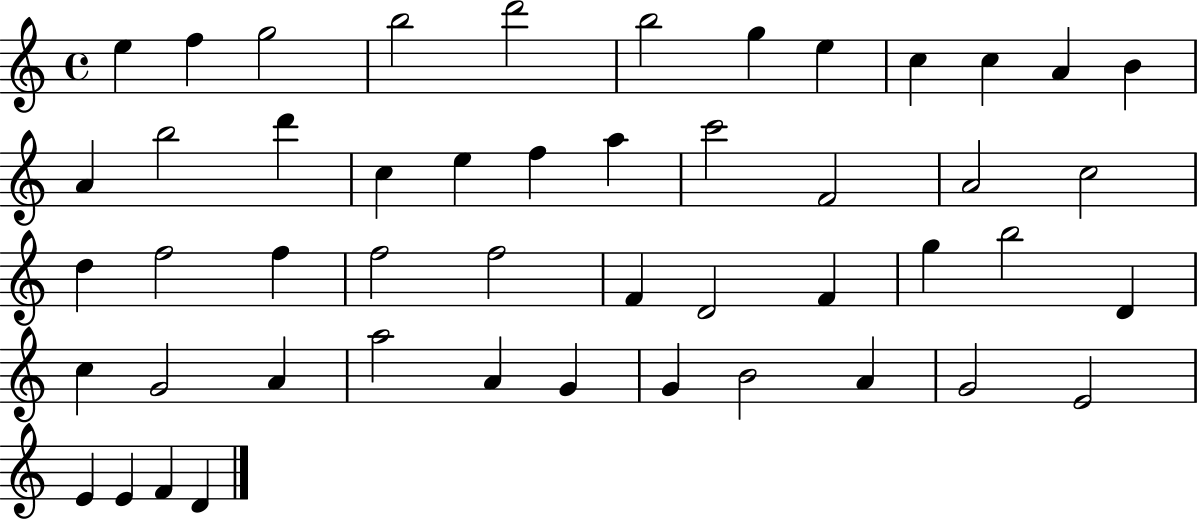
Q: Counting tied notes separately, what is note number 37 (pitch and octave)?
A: A4